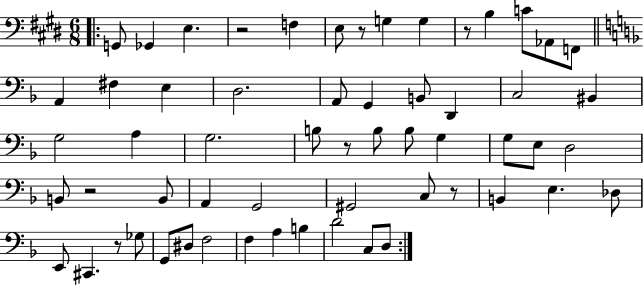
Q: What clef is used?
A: bass